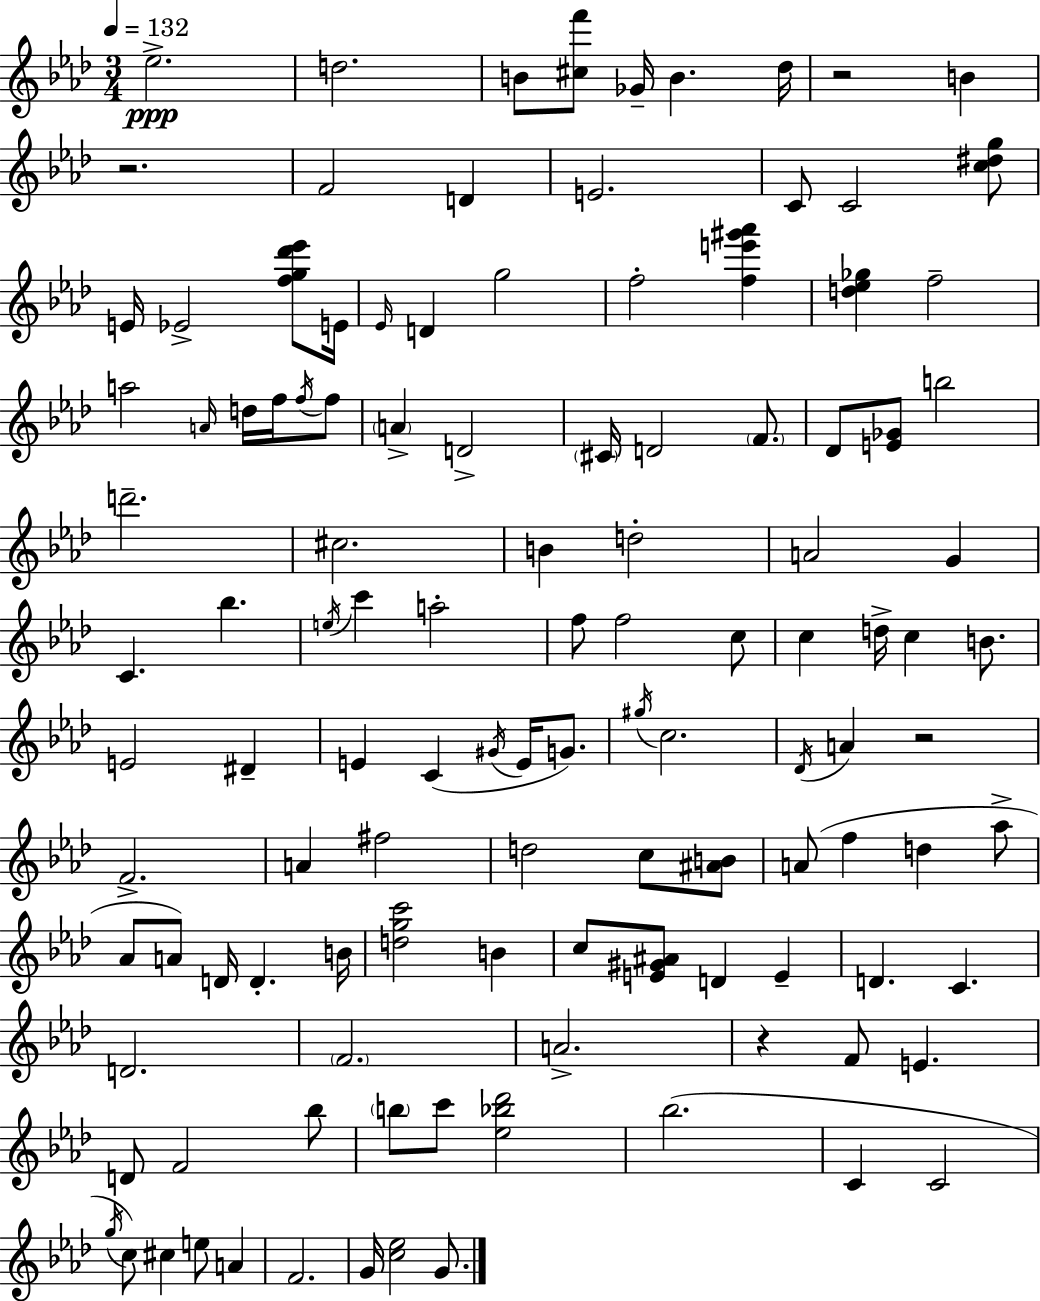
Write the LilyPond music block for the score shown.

{
  \clef treble
  \numericTimeSignature
  \time 3/4
  \key aes \major
  \tempo 4 = 132
  ees''2.->\ppp | d''2. | b'8 <cis'' f'''>8 ges'16-- b'4. des''16 | r2 b'4 | \break r2. | f'2 d'4 | e'2. | c'8 c'2 <c'' dis'' g''>8 | \break e'16 ees'2-> <f'' g'' des''' ees'''>8 e'16 | \grace { ees'16 } d'4 g''2 | f''2-. <f'' e''' gis''' aes'''>4 | <d'' ees'' ges''>4 f''2-- | \break a''2 \grace { a'16 } d''16 f''16 \acciaccatura { f''16 } f''8 | \parenthesize a'4-> d'2-> | \parenthesize cis'16 d'2 \parenthesize f'8. | des'8 <e' ges'>8 b''2 | \break d'''2.-- | cis''2. | b'4 d''2-. | a'2 g'4 | \break c'4. bes''4. | \acciaccatura { e''16 } c'''4 a''2-. | f''8 f''2 c''8 | c''4 d''16-> c''4 b'8. | \break e'2 dis'4-- | e'4 c'4( \acciaccatura { gis'16 } e'16 g'8.) | \acciaccatura { gis''16 } c''2. | \acciaccatura { des'16 } a'4 r2 | \break f'2.-> | a'4 fis''2 | d''2 c''8 <ais' b'>8 | a'8( f''4 d''4 aes''8-> | \break aes'8 a'8) d'16 d'4.-. b'16 | <d'' g'' c'''>2 b'4 | c''8 <e' gis' ais'>8 d'4 e'4-- | d'4. c'4. | \break d'2. | \parenthesize f'2. | a'2.-> | r4 f'8 e'4. | \break d'8 f'2 bes''8 | \parenthesize b''8 c'''8 <ees'' bes'' des'''>2 | bes''2.( | c'4 c'2 | \break \acciaccatura { g''16 }) c''8 cis''4 e''8 a'4 | f'2. | g'16 <c'' ees''>2 g'8. | \bar "|."
}